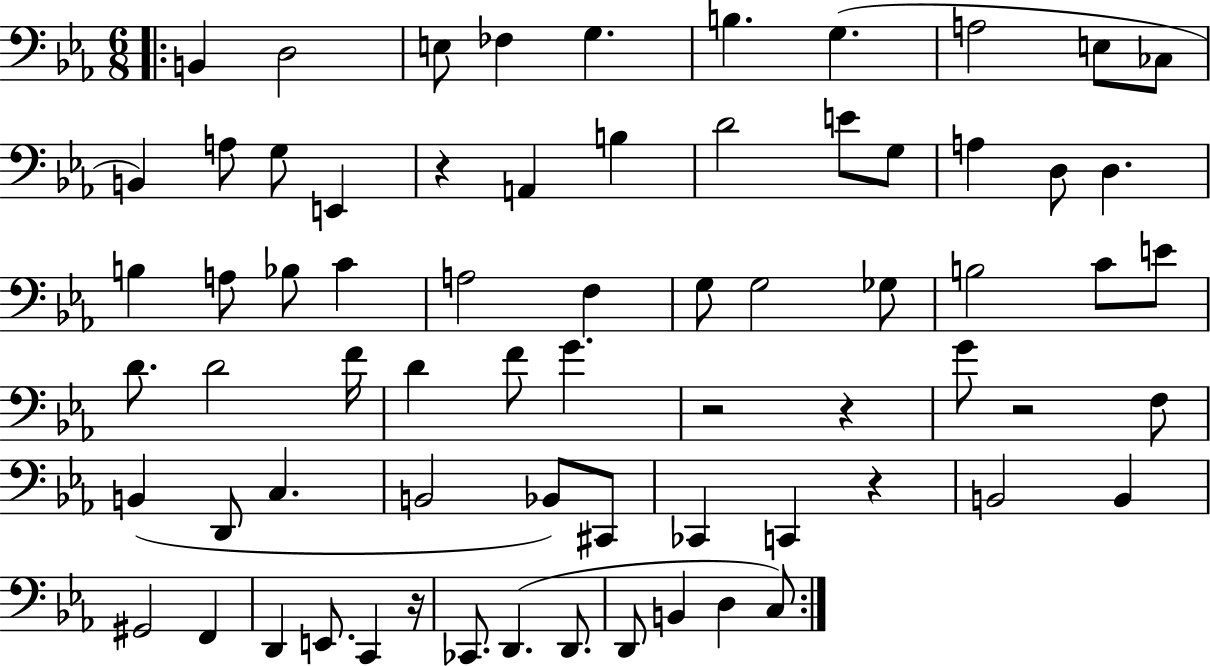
{
  \clef bass
  \numericTimeSignature
  \time 6/8
  \key ees \major
  \repeat volta 2 { \bar ".|:" b,4 d2 | e8 fes4 g4. | b4. g4.( | a2 e8 ces8 | \break b,4) a8 g8 e,4 | r4 a,4 b4 | d'2 e'8 g8 | a4 d8 d4. | \break b4 a8 bes8 c'4 | a2 f4 | g8 g2 ges8 | b2 c'8 e'8 | \break d'8. d'2 f'16 | d'4 f'8 g'4. | r2 r4 | g'8 r2 f8 | \break b,4( d,8 c4. | b,2 bes,8) cis,8 | ces,4 c,4 r4 | b,2 b,4 | \break gis,2 f,4 | d,4 e,8. c,4 r16 | ces,8. d,4.( d,8. | d,8 b,4 d4 c8) | \break }
}